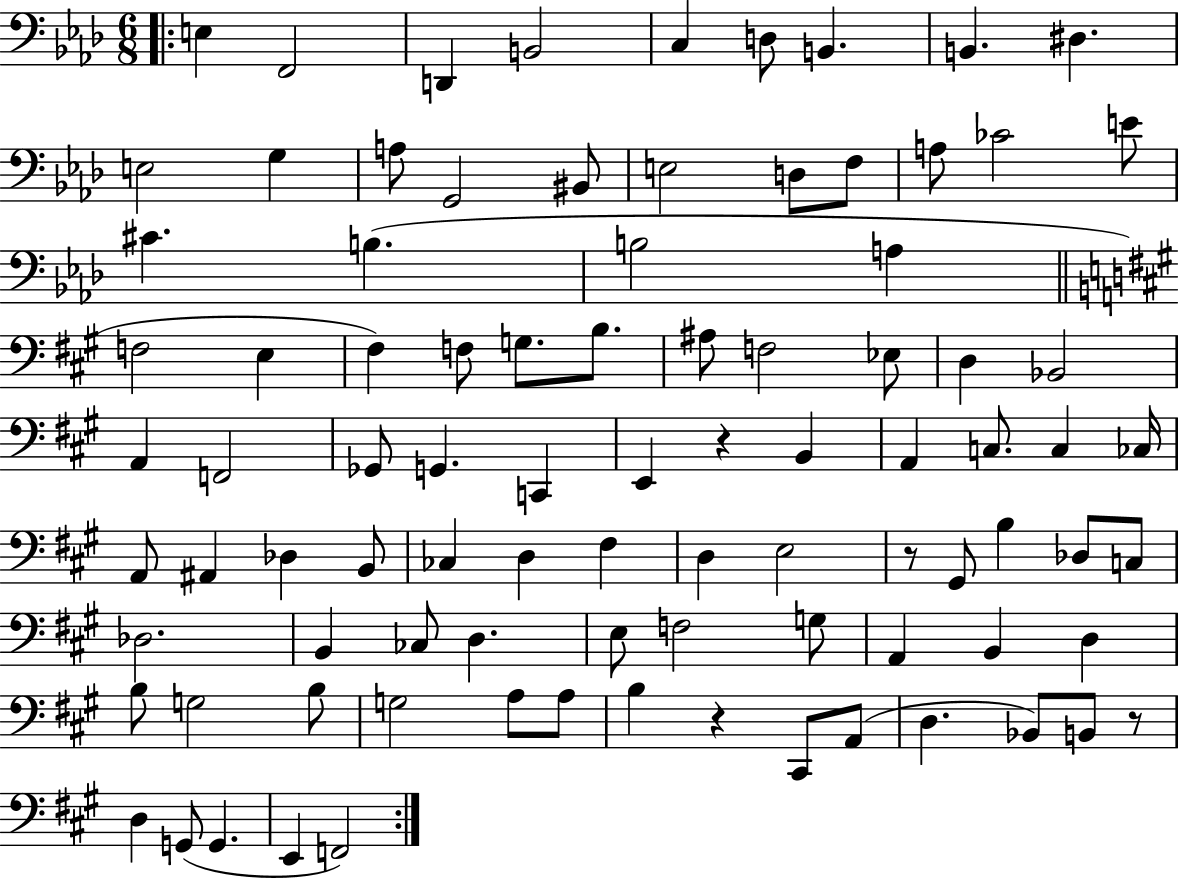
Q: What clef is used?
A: bass